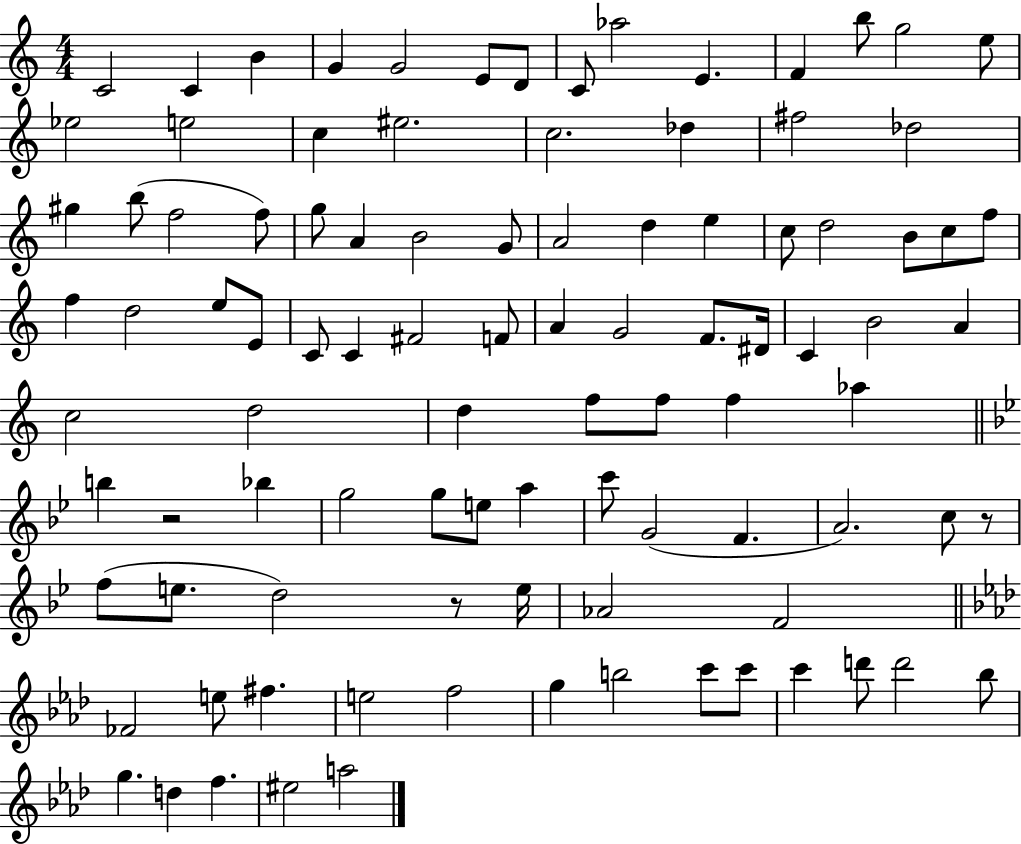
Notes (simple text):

C4/h C4/q B4/q G4/q G4/h E4/e D4/e C4/e Ab5/h E4/q. F4/q B5/e G5/h E5/e Eb5/h E5/h C5/q E#5/h. C5/h. Db5/q F#5/h Db5/h G#5/q B5/e F5/h F5/e G5/e A4/q B4/h G4/e A4/h D5/q E5/q C5/e D5/h B4/e C5/e F5/e F5/q D5/h E5/e E4/e C4/e C4/q F#4/h F4/e A4/q G4/h F4/e. D#4/s C4/q B4/h A4/q C5/h D5/h D5/q F5/e F5/e F5/q Ab5/q B5/q R/h Bb5/q G5/h G5/e E5/e A5/q C6/e G4/h F4/q. A4/h. C5/e R/e F5/e E5/e. D5/h R/e E5/s Ab4/h F4/h Fb4/h E5/e F#5/q. E5/h F5/h G5/q B5/h C6/e C6/e C6/q D6/e D6/h Bb5/e G5/q. D5/q F5/q. E#5/h A5/h